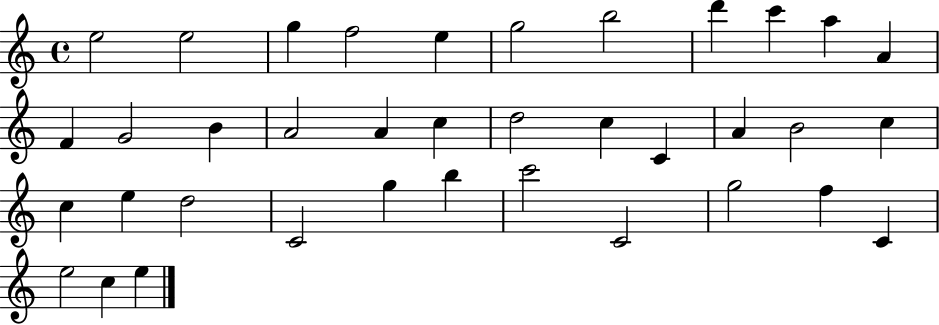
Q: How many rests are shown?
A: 0